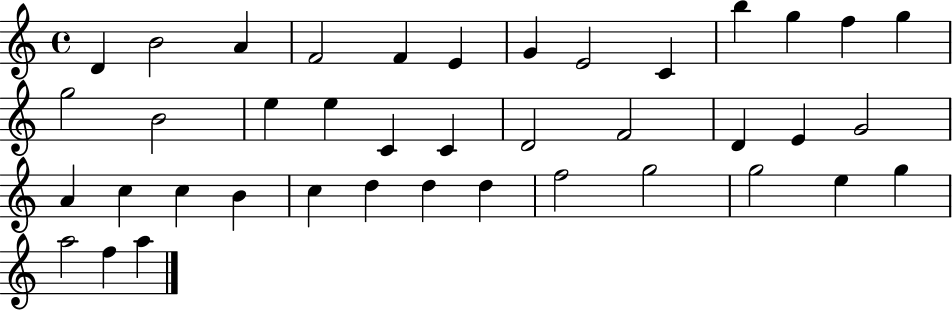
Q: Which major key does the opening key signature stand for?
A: C major